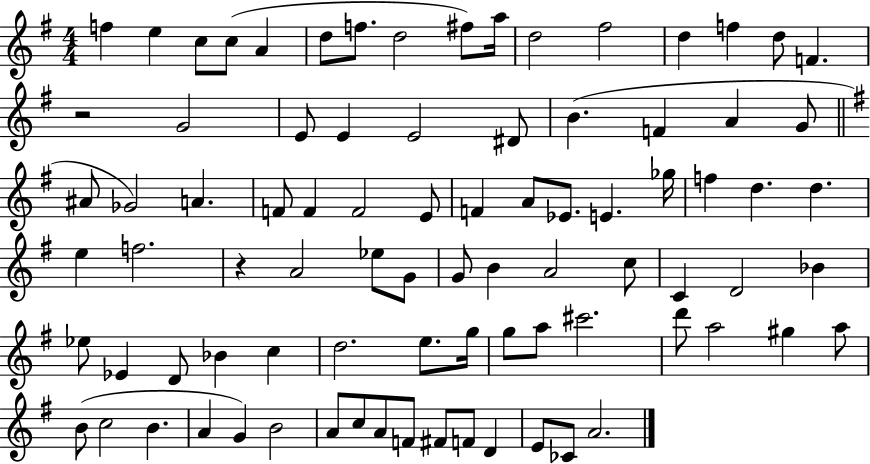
X:1
T:
M:4/4
L:1/8
K:G
=f2 e2 c (c A2 | d =f3/2 d4 ^f) a/2 | d4 f4 | d2 =f2 d =F3 |
z4 G4 | E E2 E4 ^D | (B3 =F2 A2 G ||
K:Em
^A _G4) =A3 | =F =F2 =F4 E | =F2 A _E3/2 =E3 _g/2 | =f2 d3 d3 |
e2 =f6 | z2 A4 _e G | G B2 A4 c | C2 D4 _B2 |
_e _E2 D _B2 c2 | d6 e3/2 g/2 | g a ^c'6 | d' a4 ^g2 a |
(B c4 B3 | A2 G2) B4 | A c A =F ^F =F D2 | E _C A6 |]